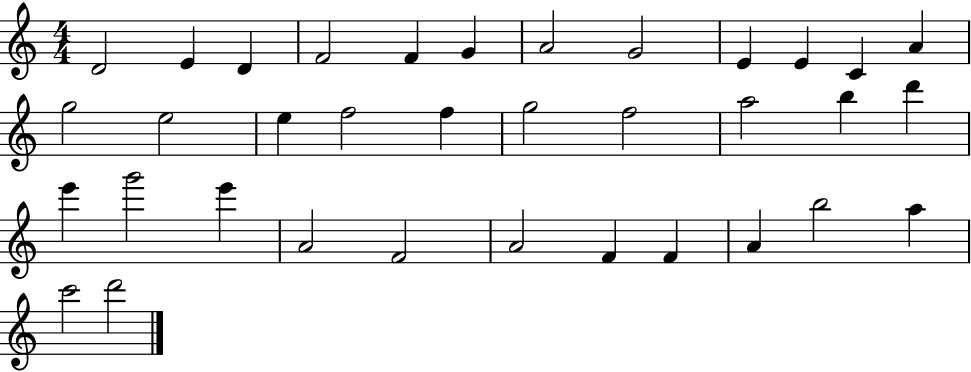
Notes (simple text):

D4/h E4/q D4/q F4/h F4/q G4/q A4/h G4/h E4/q E4/q C4/q A4/q G5/h E5/h E5/q F5/h F5/q G5/h F5/h A5/h B5/q D6/q E6/q G6/h E6/q A4/h F4/h A4/h F4/q F4/q A4/q B5/h A5/q C6/h D6/h